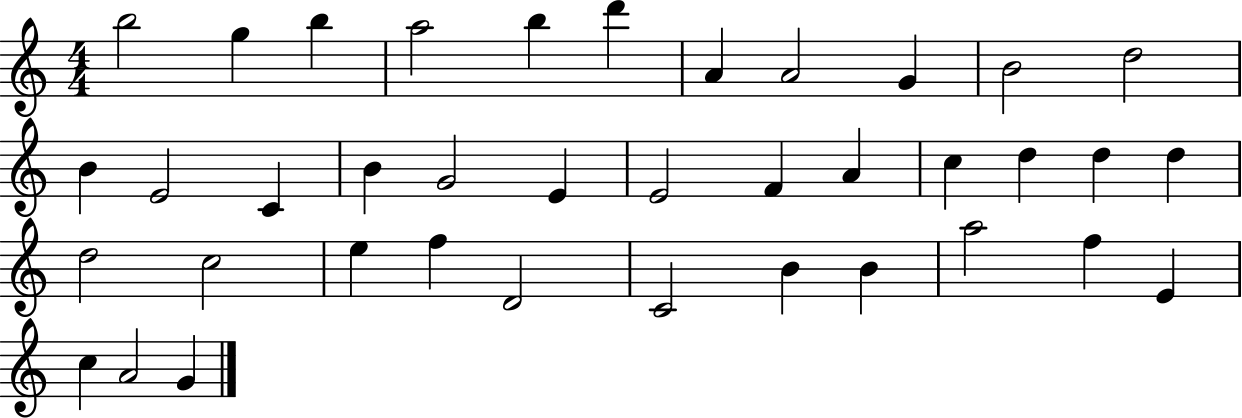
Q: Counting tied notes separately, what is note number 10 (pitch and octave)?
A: B4